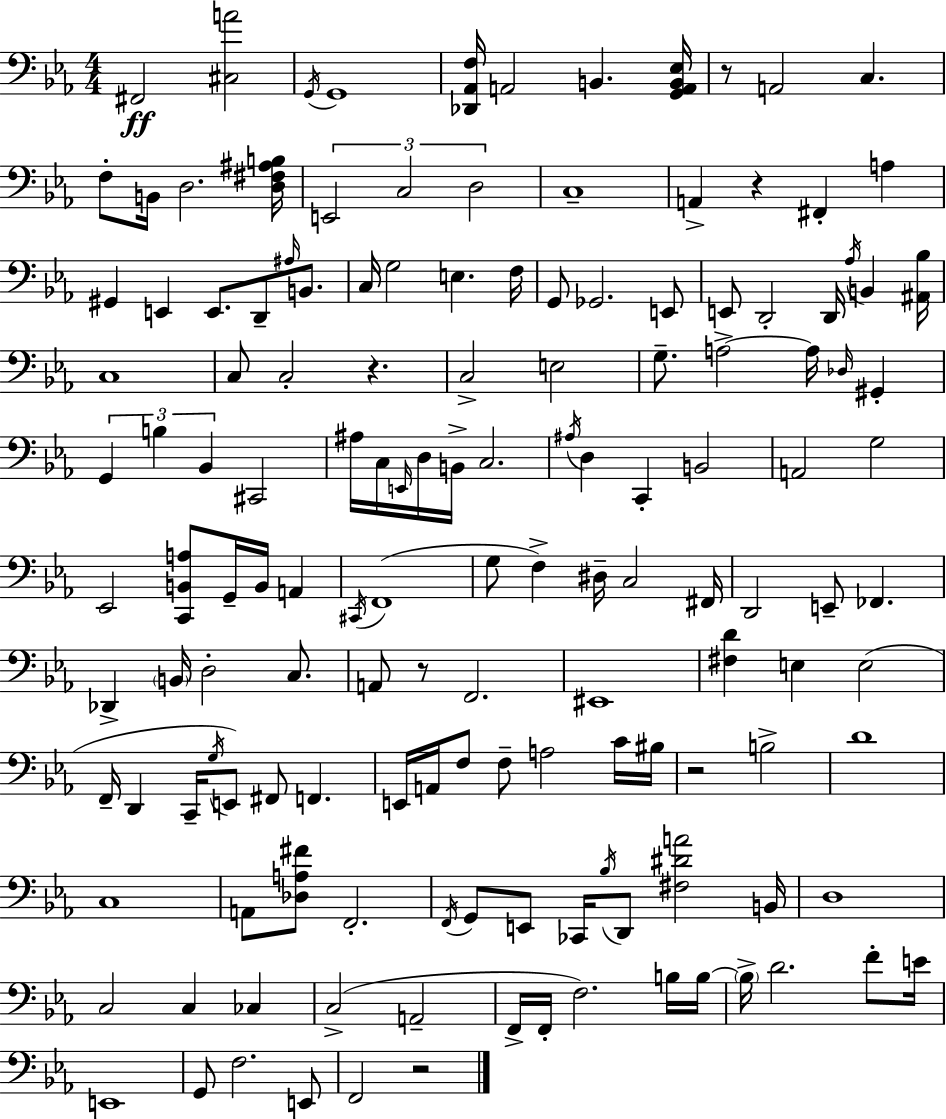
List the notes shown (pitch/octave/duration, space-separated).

F#2/h [C#3,A4]/h {G2/s} G2/w [Db2,Ab2,F3]/s A2/h B2/q. [G2,A2,B2,Eb3]/s R/e A2/h C3/q. F3/e B2/s D3/h. [D3,F#3,A#3,B3]/s 3(E2/h C3/h D3/h) C3/w A2/q R/q F#2/q A3/q G#2/q E2/q E2/e. D2/e {A#3/s} B2/e. C3/s G3/h E3/q. F3/s G2/e Gb2/h. E2/e E2/e D2/h D2/s {Ab3/s} B2/q [A#2,Bb3]/s C3/w C3/e C3/h R/q. C3/h E3/h G3/e. A3/h A3/s {Db3/s} G#2/q 3(G2/q B3/q Bb2/q) C#2/h A#3/s C3/s {E2/s} D3/s B2/s C3/h. {A#3/s} D3/q C2/q B2/h A2/h G3/h Eb2/h [C2,B2,A3]/e G2/s B2/s A2/q {C#2/s} F2/w G3/e F3/q D#3/s C3/h F#2/s D2/h E2/e Fb2/q. Db2/q B2/s D3/h C3/e. A2/e R/e F2/h. E#2/w [F#3,D4]/q E3/q E3/h F2/s D2/q C2/s {G3/s} E2/e F#2/e F2/q. E2/s A2/s F3/e F3/e A3/h C4/s B#3/s R/h B3/h D4/w C3/w A2/e [Db3,A3,F#4]/e F2/h. {F2/s} G2/e E2/e Cb2/s {Bb3/s} D2/e [F#3,D#4,A4]/h B2/s D3/w C3/h C3/q Cb3/q C3/h A2/h F2/s F2/s F3/h. B3/s B3/s B3/s D4/h. F4/e E4/s E2/w G2/e F3/h. E2/e F2/h R/h